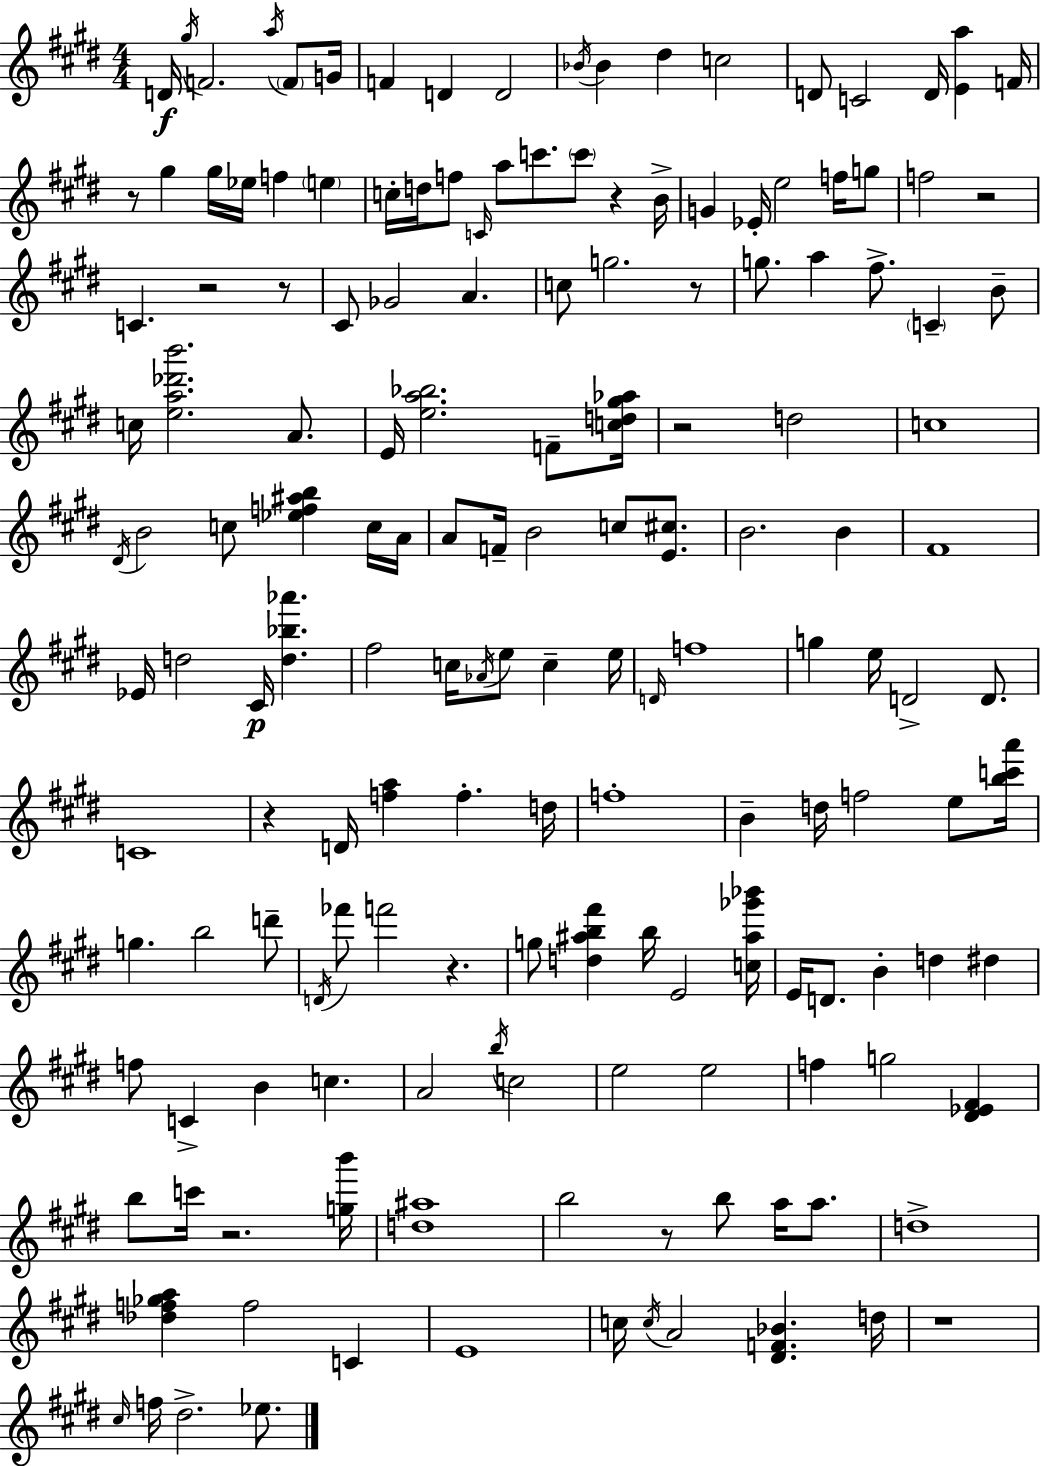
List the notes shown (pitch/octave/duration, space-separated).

D4/s {G#5/s} F4/h. {A5/s} F4/e G4/s F4/q D4/q D4/h {Bb4/s} Bb4/q D#5/q C5/h D4/e C4/h D4/s [E4,A5]/q F4/s R/e G#5/q G#5/s Eb5/s F5/q E5/q C5/s D5/s F5/e {C4/s} A5/e C6/e. C6/e R/q B4/s G4/q Eb4/s E5/h F5/s G5/e F5/h R/h C4/q. R/h R/e C#4/e Gb4/h A4/q. C5/e G5/h. R/e G5/e. A5/q F#5/e. C4/q B4/e C5/s [E5,A5,Db6,B6]/h. A4/e. E4/s [E5,A5,Bb5]/h. F4/e [C5,D5,G#5,Ab5]/s R/h D5/h C5/w {D#4/s} B4/h C5/e [Eb5,F5,A#5,B5]/q C5/s A4/s A4/e F4/s B4/h C5/e [E4,C#5]/e. B4/h. B4/q F#4/w Eb4/s D5/h C#4/s [D5,Bb5,Ab6]/q. F#5/h C5/s {Ab4/s} E5/e C5/q E5/s {D4/s} F5/w G5/q E5/s D4/h D4/e. C4/w R/q D4/s [F5,A5]/q F5/q. D5/s F5/w B4/q D5/s F5/h E5/e [B5,C6,A6]/s G5/q. B5/h D6/e {D4/s} Fb6/e F6/h R/q. G5/e [D5,A#5,B5,F#6]/q B5/s E4/h [C5,A#5,Gb6,Bb6]/s E4/s D4/e. B4/q D5/q D#5/q F5/e C4/q B4/q C5/q. A4/h {B5/s} C5/h E5/h E5/h F5/q G5/h [D#4,Eb4,F#4]/q B5/e C6/s R/h. [G5,B6]/s [D5,A#5]/w B5/h R/e B5/e A5/s A5/e. D5/w [Db5,F5,Gb5,A5]/q F5/h C4/q E4/w C5/s {C5/s} A4/h [D#4,F4,Bb4]/q. D5/s R/w {C#5/s} F5/s D#5/h. Eb5/e.